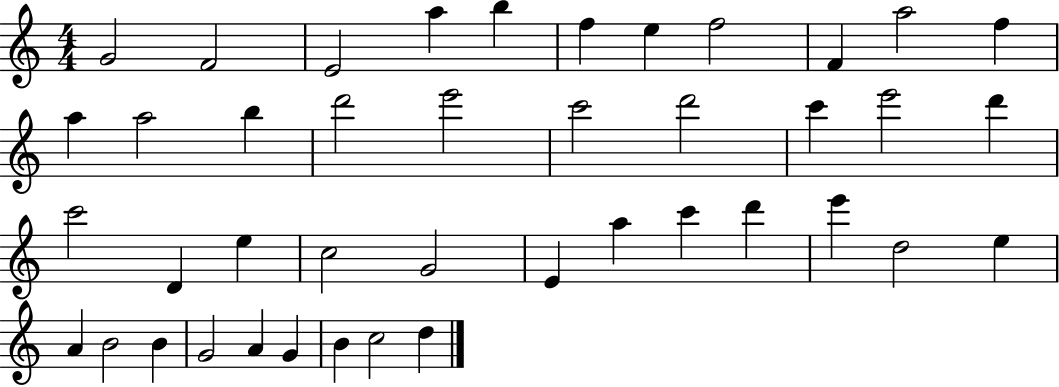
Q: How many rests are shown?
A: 0